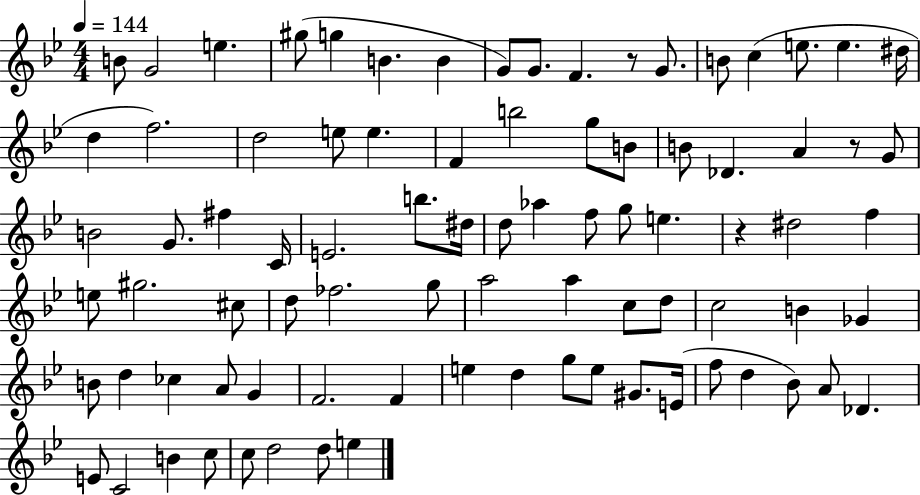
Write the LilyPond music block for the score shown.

{
  \clef treble
  \numericTimeSignature
  \time 4/4
  \key bes \major
  \tempo 4 = 144
  b'8 g'2 e''4. | gis''8( g''4 b'4. b'4 | g'8) g'8. f'4. r8 g'8. | b'8 c''4( e''8. e''4. dis''16 | \break d''4 f''2.) | d''2 e''8 e''4. | f'4 b''2 g''8 b'8 | b'8 des'4. a'4 r8 g'8 | \break b'2 g'8. fis''4 c'16 | e'2. b''8. dis''16 | d''8 aes''4 f''8 g''8 e''4. | r4 dis''2 f''4 | \break e''8 gis''2. cis''8 | d''8 fes''2. g''8 | a''2 a''4 c''8 d''8 | c''2 b'4 ges'4 | \break b'8 d''4 ces''4 a'8 g'4 | f'2. f'4 | e''4 d''4 g''8 e''8 gis'8. e'16( | f''8 d''4 bes'8) a'8 des'4. | \break e'8 c'2 b'4 c''8 | c''8 d''2 d''8 e''4 | \bar "|."
}